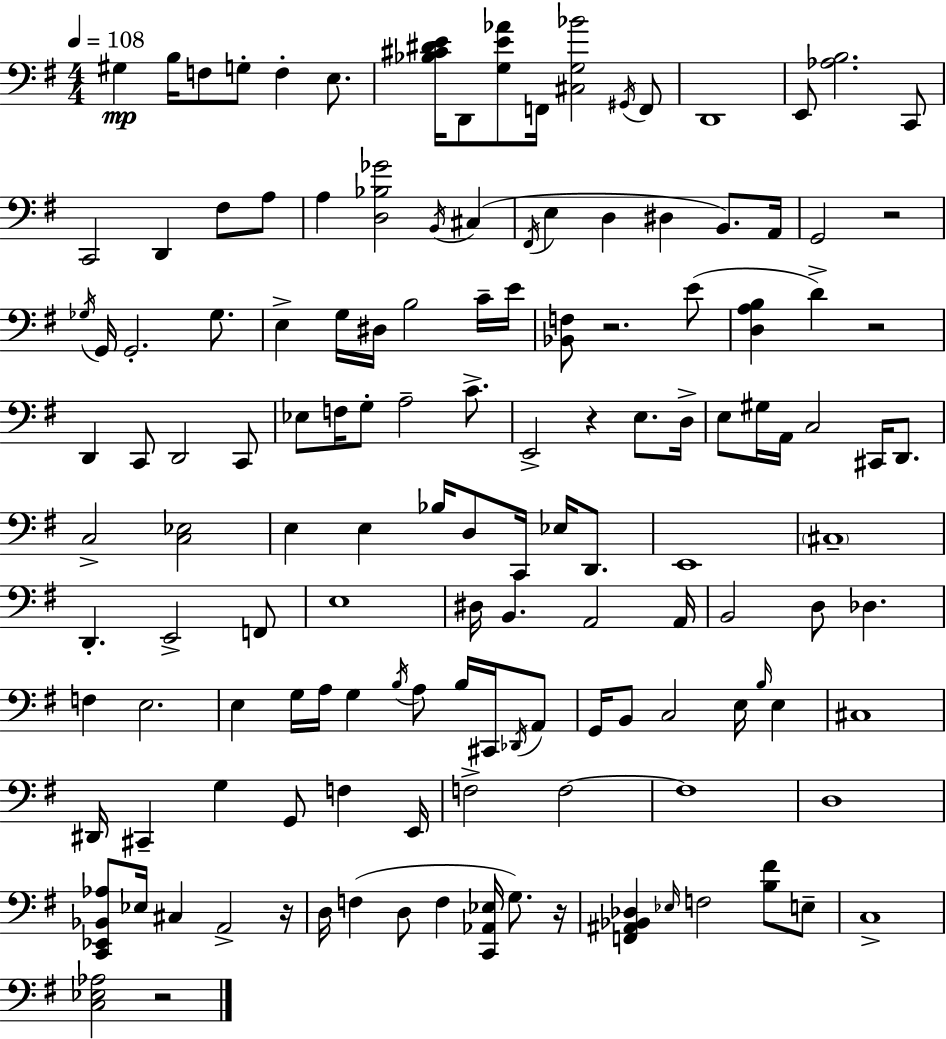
X:1
T:
M:4/4
L:1/8
Q:1/4=108
K:Em clef=bass
!mp!^G,2 B,/2 =F, .=G, .=F,2 E,3/2 | [_B,^C^DE]/2 =D,, [G,E_A] =F,,/2 [^C,G,_B]4 {/^G,,/2} =F,, | D,,8 | E,, [_A,B,]6 C,, |
C,,4 D,,2 F, A, | A,2 [D,_B,_G]4 {/=B,,/2} (^C,2 | {/F,,/2} E,2 D,2 ^D,2 B,,3/2) A,,/2 | G,,4 z4 |
{/_G,/2} =G,,/2 .=G,,6 _G,3/2 | !accent!E,2 G,/2 ^D,/2 B,4 !tenuto!C/2 E/2 | [_B,,=F,] z6 (E | [D,A,B,]2 !accent!D2) z4 |
D,,2 C,, D,,4 C,, | _E, =F,/2 .G, !tenuto!A,4 !accent!C3/2 | !accent!E,,4 z2 E,3/2 !accent!D,/2 | E, ^G,/2 A,,/2 C,4 ^C,,/2 D,,3/2 |
!accent!C,4 [C,_E,]4 | E,2 E,2 _B,/2 D, C,,/2 _E,/2 D,,3/2 | E,,8 | !tenuto!^C,8 |
.D,,3 !accent!E,,4 =F,, | E,8 | ^D,/2 B,,3 A,,4 A,,/2 | B,,4 D, _D,3 |
=F,2 E,6 | E,2 G,/2 A,/2 G,2 {/B,/2} A, B,/2 ^C,,/2 {/_D,,/2} A,, | G,,/2 B,, C,4 E,/2 {B,/2} E,2 | ^C,8 |
^D,,/2 !tenuto!^C,,2 G,2 G,, =F,2 E,,/2 | !accent!=F,4 =F,4- | =F,8 | D,8 |
[C,,_E,,_B,,_A,] _E,/2 ^C,2 !accent!=A,,4 z/2 | D,/2 (=F,2 D, =F,2 [C,,_A,,_E,]/2 G,3/2) z/2 | [=F,,^A,,_B,,_D,]2 {_E,/2} =F,4 [=B,^F] !tenuto!=E, | !accent!C,8 |
[C,_E,_A,]4 z4 |]